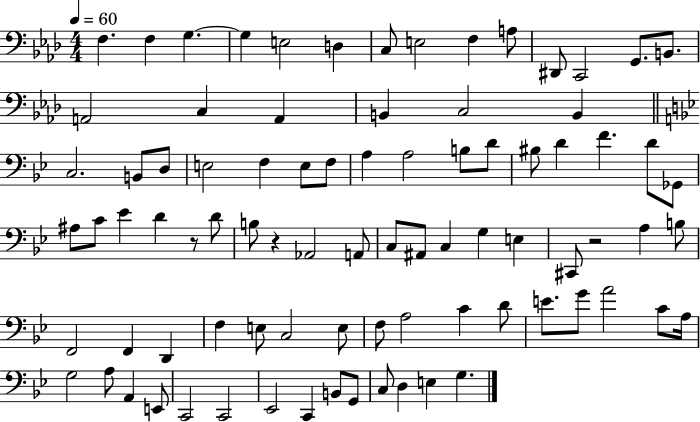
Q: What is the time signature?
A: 4/4